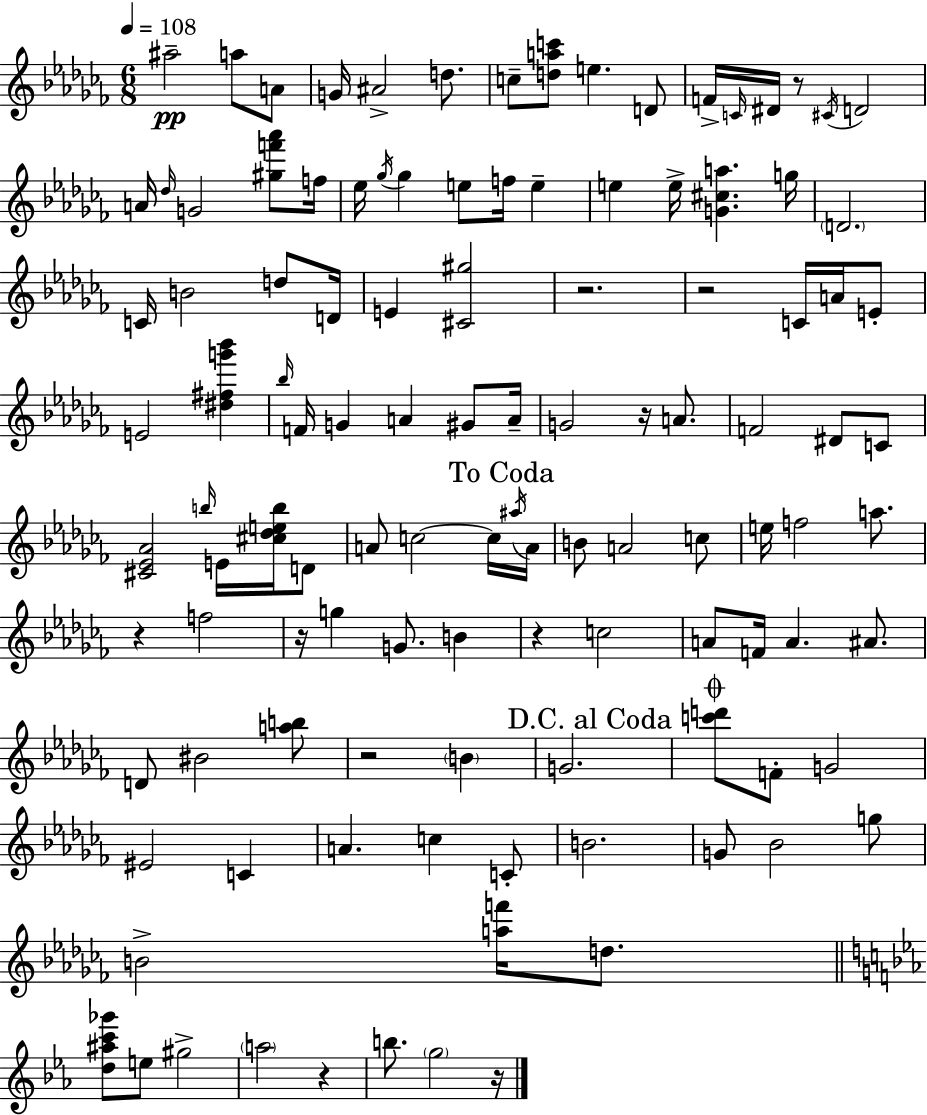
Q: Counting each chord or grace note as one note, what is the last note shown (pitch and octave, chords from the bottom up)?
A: G5